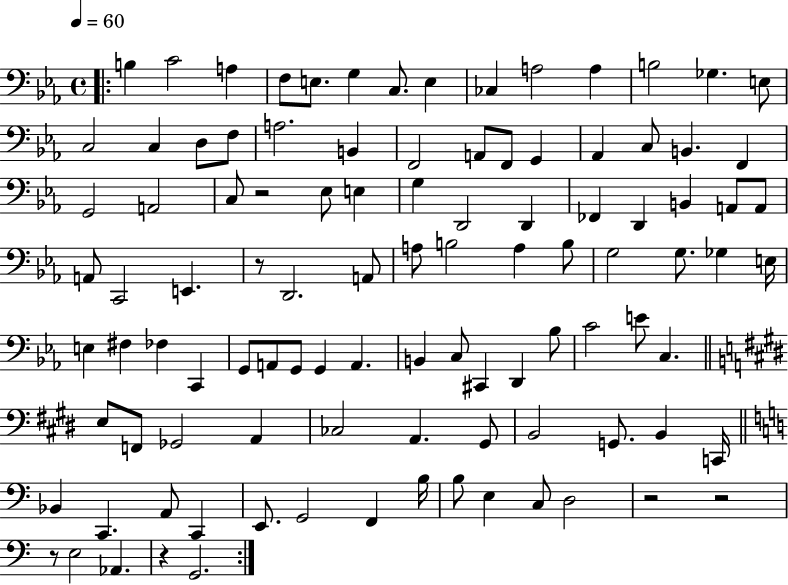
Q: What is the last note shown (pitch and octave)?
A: G2